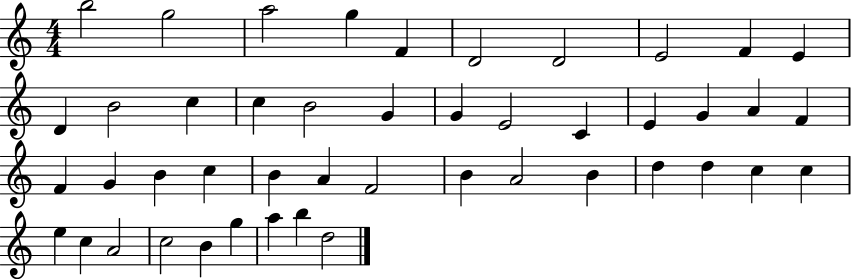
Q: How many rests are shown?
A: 0